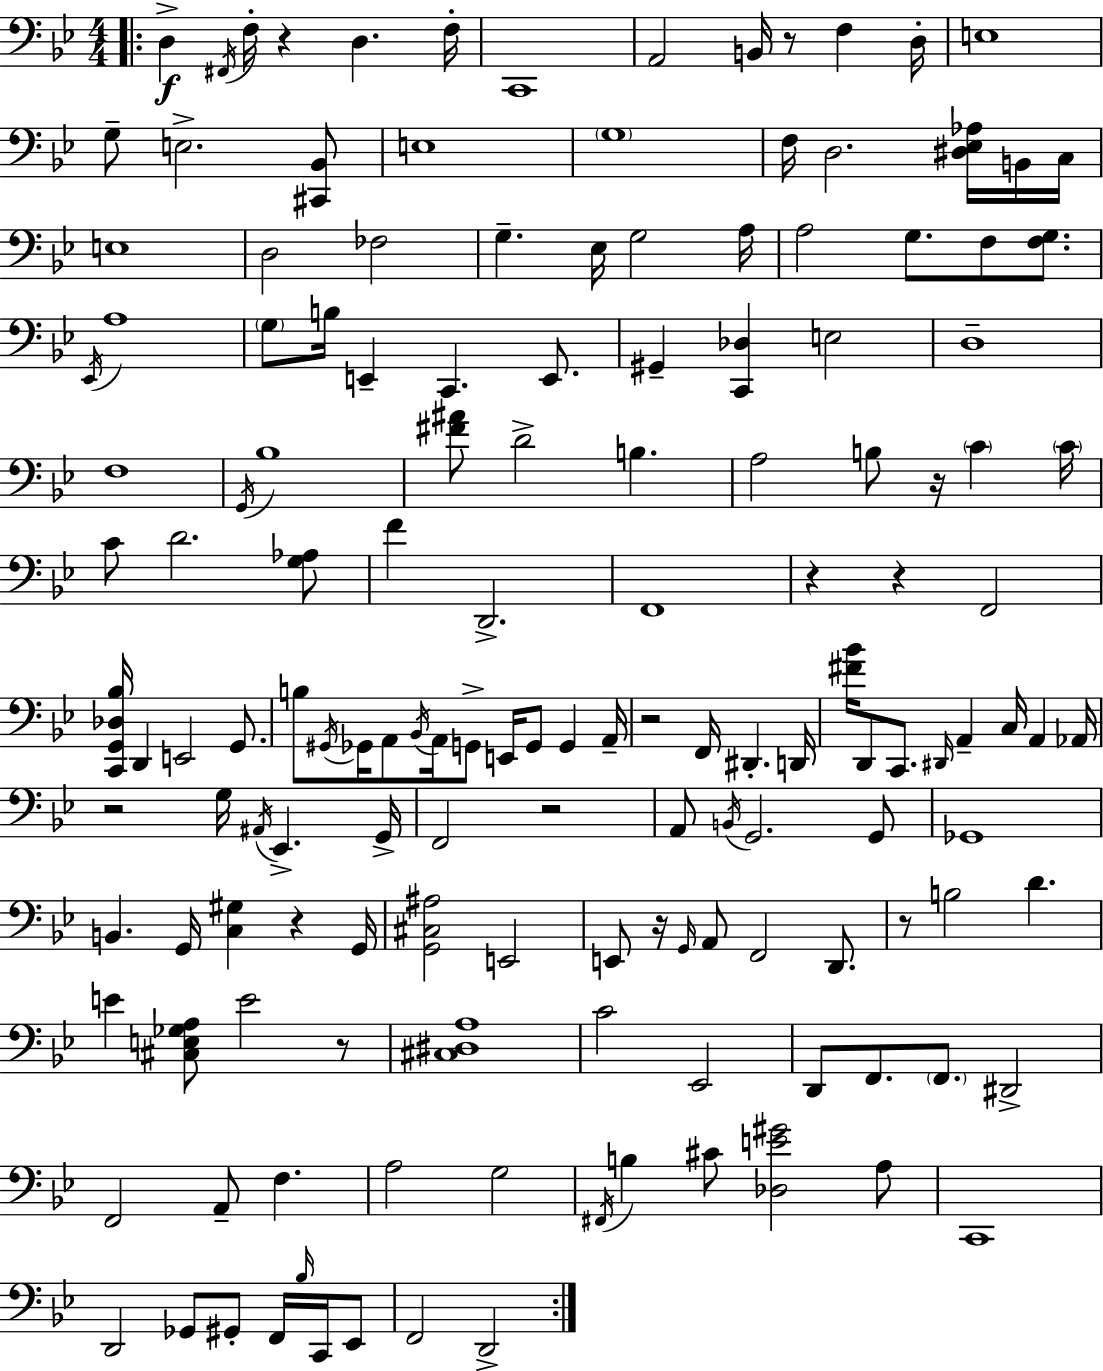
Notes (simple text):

D3/q {F#2/s} F3/s R/q D3/q. F3/s C2/w A2/h B2/s R/e F3/q D3/s E3/w G3/e E3/h. [C#2,Bb2]/e E3/w G3/w F3/s D3/h. [D#3,Eb3,Ab3]/s B2/s C3/s E3/w D3/h Fb3/h G3/q. Eb3/s G3/h A3/s A3/h G3/e. F3/e [F3,G3]/e. {Eb2/s} A3/w G3/e B3/s E2/q C2/q. E2/e. G#2/q [C2,Db3]/q E3/h D3/w F3/w {G2/s} Bb3/w [F#4,A#4]/e D4/h B3/q. A3/h B3/e R/s C4/q C4/s C4/e D4/h. [G3,Ab3]/e F4/q D2/h. F2/w R/q R/q F2/h [C2,G2,Db3,Bb3]/s D2/q E2/h G2/e. B3/e {G#2/s} Gb2/s A2/e {Bb2/s} A2/s G2/e E2/s G2/e G2/q A2/s R/h F2/s D#2/q. D2/s [F#4,Bb4]/s D2/e C2/e. {D#2/s} A2/q C3/s A2/q Ab2/s R/h G3/s {A#2/s} Eb2/q. G2/s F2/h R/h A2/e {B2/s} G2/h. G2/e Gb2/w B2/q. G2/s [C3,G#3]/q R/q G2/s [G2,C#3,A#3]/h E2/h E2/e R/s {G2/s} A2/e F2/h D2/e. R/e B3/h D4/q. E4/q [C#3,E3,Gb3,A3]/e E4/h R/e [C#3,D#3,A3]/w C4/h Eb2/h D2/e F2/e. F2/e. D#2/h F2/h A2/e F3/q. A3/h G3/h {F#2/s} B3/q C#4/e [Db3,E4,G#4]/h A3/e C2/w D2/h Gb2/e G#2/e F2/s {Bb3/s} C2/s Eb2/e F2/h D2/h